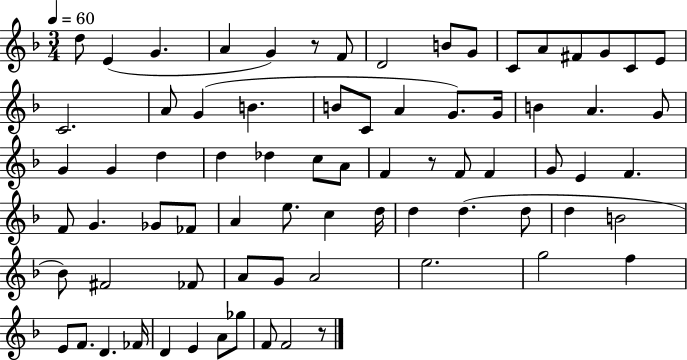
D5/e E4/q G4/q. A4/q G4/q R/e F4/e D4/h B4/e G4/e C4/e A4/e F#4/e G4/e C4/e E4/e C4/h. A4/e G4/q B4/q. B4/e C4/e A4/q G4/e. G4/s B4/q A4/q. G4/e G4/q G4/q D5/q D5/q Db5/q C5/e A4/e F4/q R/e F4/e F4/q G4/e E4/q F4/q. F4/e G4/q. Gb4/e Fb4/e A4/q E5/e. C5/q D5/s D5/q D5/q. D5/e D5/q B4/h Bb4/e F#4/h Fb4/e A4/e G4/e A4/h E5/h. G5/h F5/q E4/e F4/e. D4/q. Fb4/s D4/q E4/q A4/e Gb5/e F4/e F4/h R/e